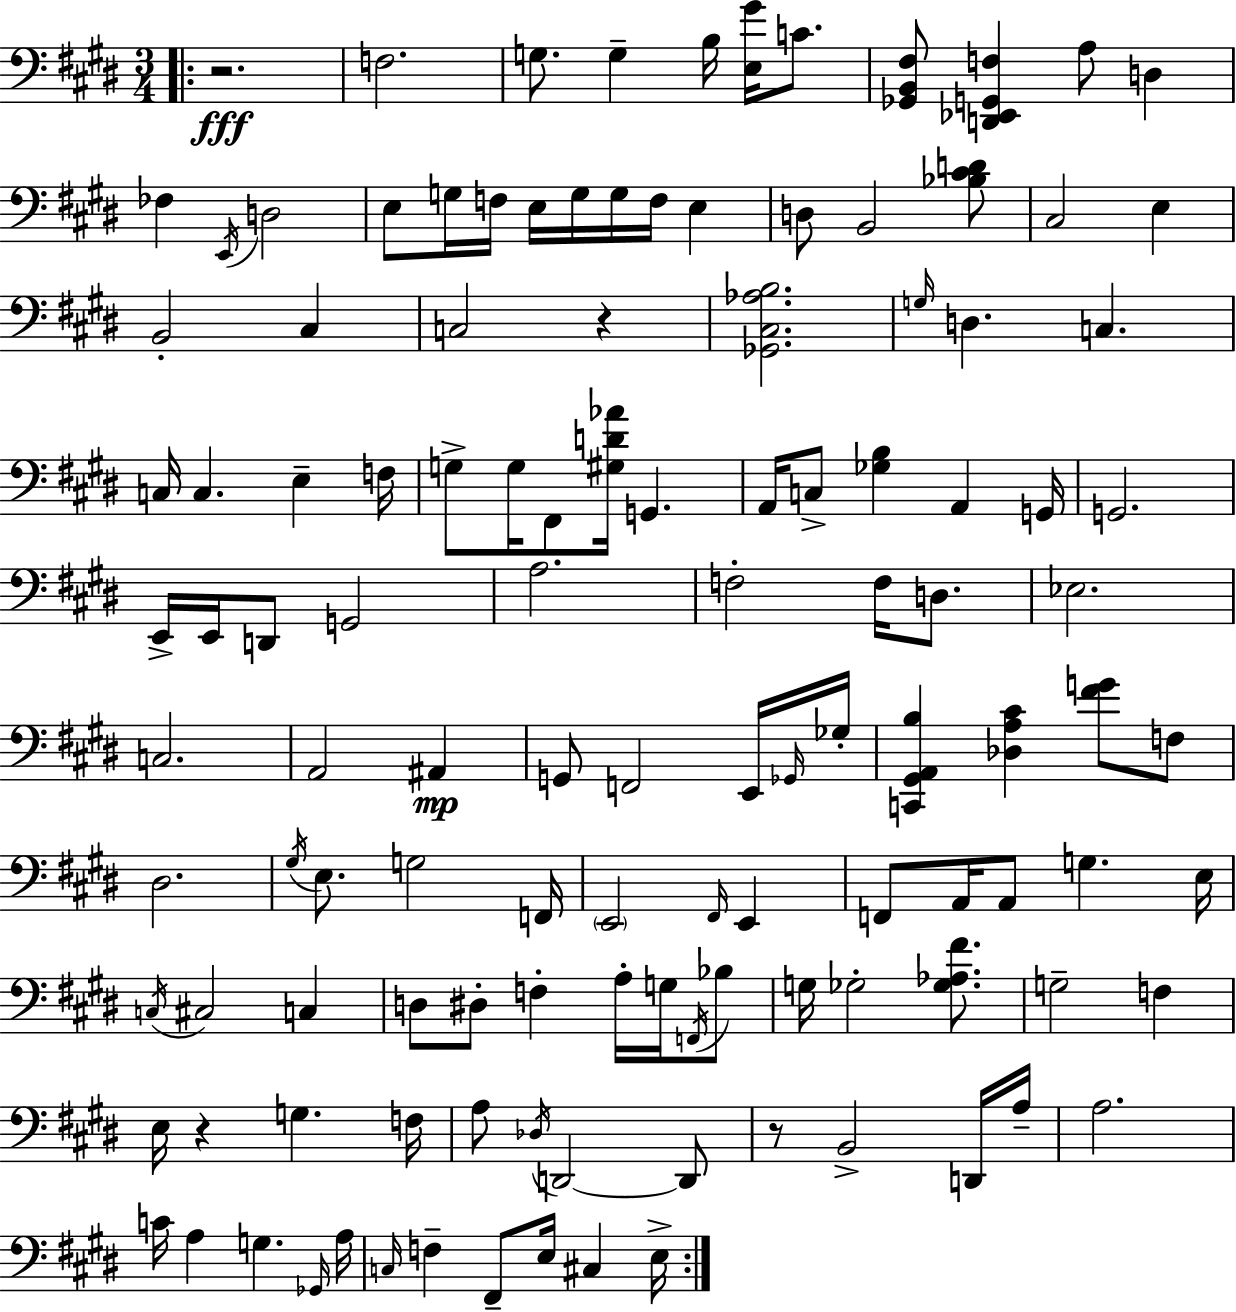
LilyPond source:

{
  \clef bass
  \numericTimeSignature
  \time 3/4
  \key e \major
  \repeat volta 2 { \bar ".|:" r2.\fff | f2. | g8. g4-- b16 <e gis'>16 c'8. | <ges, b, fis>8 <d, ees, g, f>4 a8 d4 | \break fes4 \acciaccatura { e,16 } d2 | e8 g16 f16 e16 g16 g16 f16 e4 | d8 b,2 <bes cis' d'>8 | cis2 e4 | \break b,2-. cis4 | c2 r4 | <ges, cis aes b>2. | \grace { g16 } d4. c4. | \break c16 c4. e4-- f16 | g8-> g16 fis,8 <gis d' aes'>16 g,4. | a,16 c8-> <ges b>4 a,4 g,16 | g,2. | \break e,16-> e,16 d,8 g,2 | a2. | f2-. f16 d8. | ees2. | \break c2. | a,2 ais,4\mp | g,8 f,2 e,16 \grace { ges,16 } ges16-. | <c, gis, a, b>4 <des a cis'>4 <fis' g'>8 f8 | \break dis2. | \acciaccatura { gis16 } e8. g2 f,16 | \parenthesize e,2 \grace { fis,16 } e,4 | f,8 a,16 a,8 g4. e16 | \break \acciaccatura { c16 } cis2 c4 | d8 dis8-. f4-. a16-. g16 \acciaccatura { f,16 } bes8 | g16 ges2-. <ges aes fis'>8. | g2-- f4 | \break e16 r4 g4. f16 | a8 \acciaccatura { des16 } d,2~ d,8 | r8 b,2-> d,16 a16-- | a2. | \break c'16 a4 g4. \grace { ges,16 } a16 | \grace { c16 } f4-- fis,8-- e16 cis4 e16-> | }
}